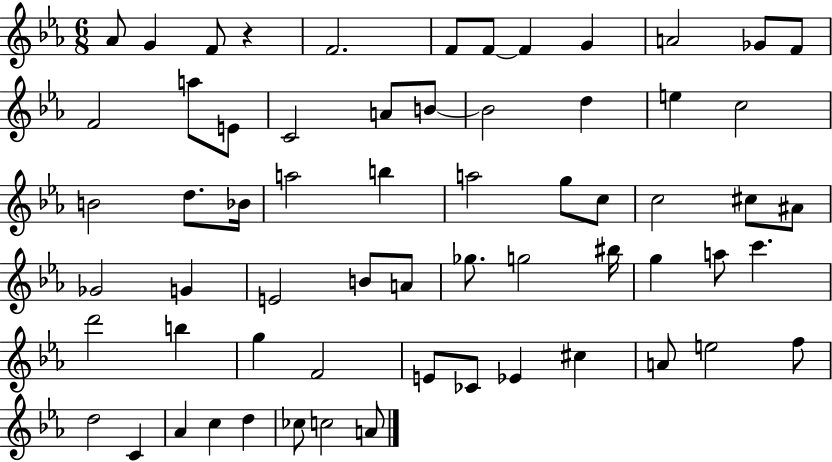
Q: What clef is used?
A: treble